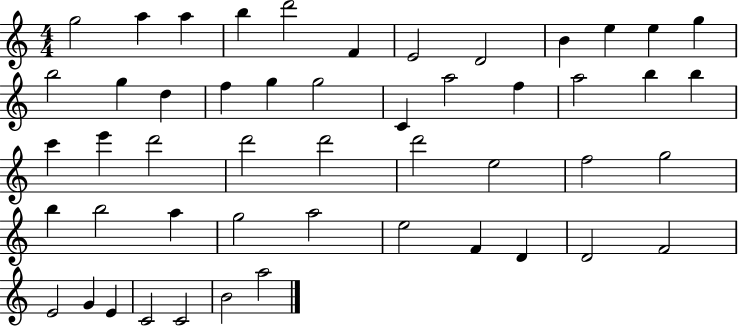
G5/h A5/q A5/q B5/q D6/h F4/q E4/h D4/h B4/q E5/q E5/q G5/q B5/h G5/q D5/q F5/q G5/q G5/h C4/q A5/h F5/q A5/h B5/q B5/q C6/q E6/q D6/h D6/h D6/h D6/h E5/h F5/h G5/h B5/q B5/h A5/q G5/h A5/h E5/h F4/q D4/q D4/h F4/h E4/h G4/q E4/q C4/h C4/h B4/h A5/h